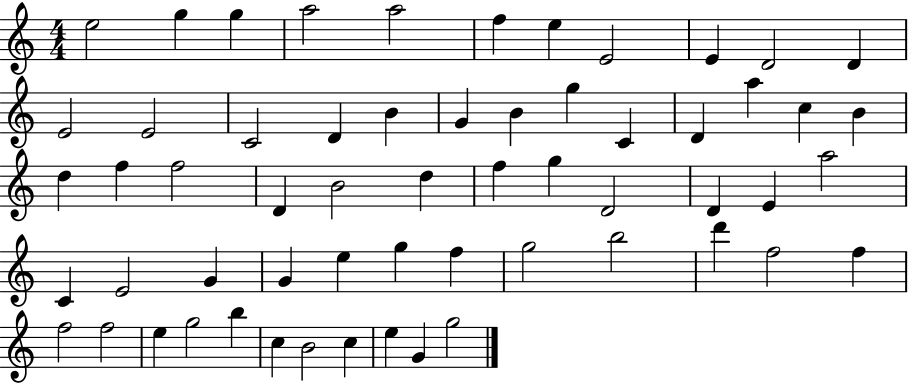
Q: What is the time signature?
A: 4/4